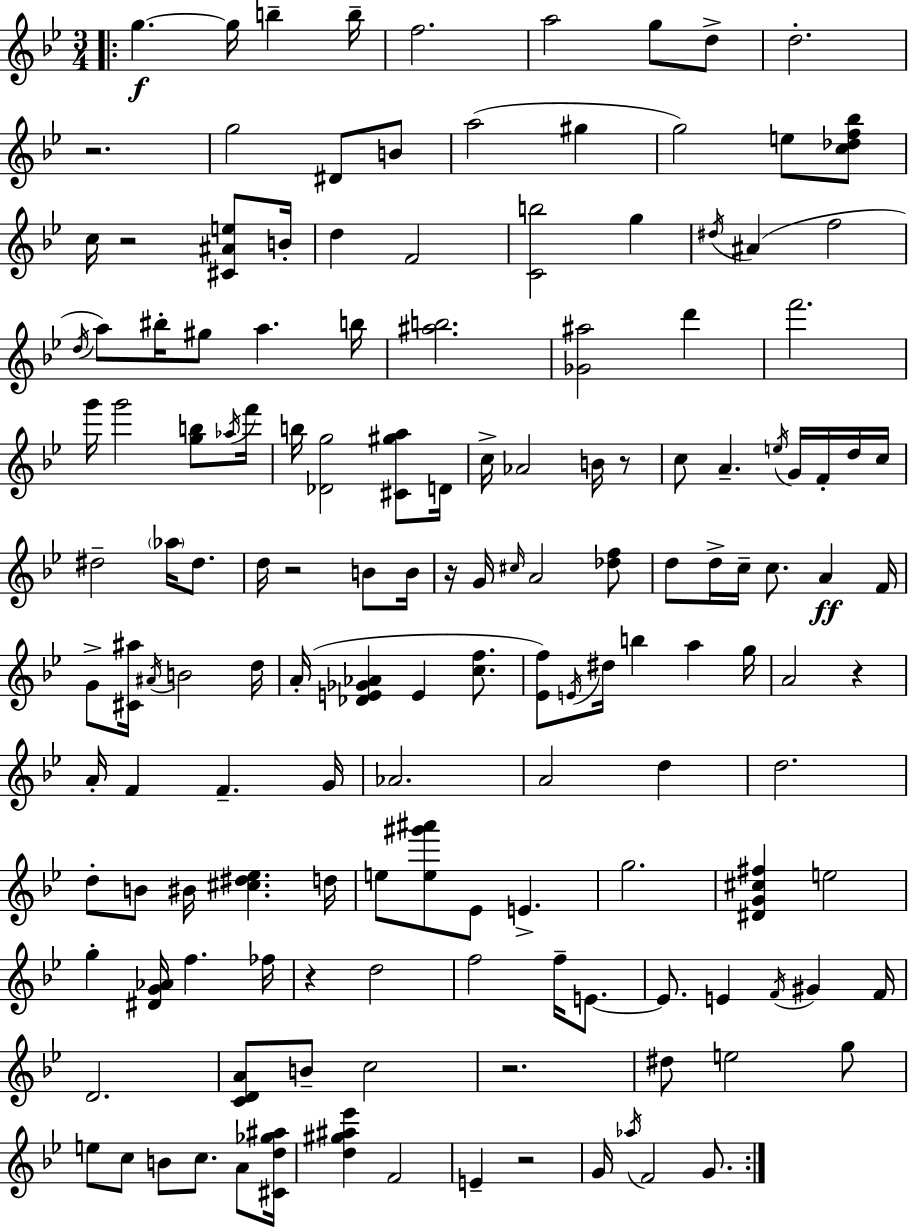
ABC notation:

X:1
T:
M:3/4
L:1/8
K:Gm
|: !f!g3- g/2 !tenuto!=b2 !tenuto!=b/2 | f6 | a4 g !accent!d | .d6 |
z6 | g4 ^D =B | (a4 ^g2 | g4) =e [c_dfb] |
c/2 z4 [^C^A=e] .=B/2 | d2 F4 | [C=b]4 g2 | {/^d/2} (^A2 f4 |
{/d/2} a) .^b/2 ^g a3 =b/2 | [^a=b]6 | [_G^a]4 d'2 | f'6 |
g'/2 g'4 [g=b] {/_a/2} f'/2 | =b/2 [_Dg]4 [^C^ga] =D/2 | !accent!c/2 _A4 =B/2 z | c !tenuto!A3 {/=e/2} G/2 .F/2 d/2 c/2 |
!tenuto!^d4 _a/2 ^d3/2 | d/2 z4 =B =B/2 | z/2 G/2 {^c/2} A4 [_df] | d !accent!d/2 !tenuto!c/2 c3/2 !ff!A2 F/2 |
!accent!G [^C^a]/2 {/^A/2} =B4 d/2 | (.A/2 [_D=E_G_A]2 =E2 [cf]3/2 | [Ef]) {/=E/2} ^d/2 =b2 a2 g/2 | A4 z2 |
.A/2 F2 !tenuto!F3 G/2 | _A6 | A4 d2 | d6 |
.d =B ^B/2 [^c^de]3 =d/2 | =e [=e^g'^a'] _E !accent!=E3 | g6 | [^DG^c^f]2 =e4 |
.g2 [^DG_A]/2 f3 _f/2 | z2 d4 | f4 !tenuto!f/2 =E3/2- | =E3/2 =E2 {/F/2} ^G2 F/2 |
D6 | [CDA] !tenuto!=B c4 | z6 | ^d =e4 g |
=e c =B c3/2 A [^Cd_g^a]/2 | [d^g^ae']2 F4 | !tenuto!=E2 z4 | G/2 {/_a/2} F4 G3/2 :|